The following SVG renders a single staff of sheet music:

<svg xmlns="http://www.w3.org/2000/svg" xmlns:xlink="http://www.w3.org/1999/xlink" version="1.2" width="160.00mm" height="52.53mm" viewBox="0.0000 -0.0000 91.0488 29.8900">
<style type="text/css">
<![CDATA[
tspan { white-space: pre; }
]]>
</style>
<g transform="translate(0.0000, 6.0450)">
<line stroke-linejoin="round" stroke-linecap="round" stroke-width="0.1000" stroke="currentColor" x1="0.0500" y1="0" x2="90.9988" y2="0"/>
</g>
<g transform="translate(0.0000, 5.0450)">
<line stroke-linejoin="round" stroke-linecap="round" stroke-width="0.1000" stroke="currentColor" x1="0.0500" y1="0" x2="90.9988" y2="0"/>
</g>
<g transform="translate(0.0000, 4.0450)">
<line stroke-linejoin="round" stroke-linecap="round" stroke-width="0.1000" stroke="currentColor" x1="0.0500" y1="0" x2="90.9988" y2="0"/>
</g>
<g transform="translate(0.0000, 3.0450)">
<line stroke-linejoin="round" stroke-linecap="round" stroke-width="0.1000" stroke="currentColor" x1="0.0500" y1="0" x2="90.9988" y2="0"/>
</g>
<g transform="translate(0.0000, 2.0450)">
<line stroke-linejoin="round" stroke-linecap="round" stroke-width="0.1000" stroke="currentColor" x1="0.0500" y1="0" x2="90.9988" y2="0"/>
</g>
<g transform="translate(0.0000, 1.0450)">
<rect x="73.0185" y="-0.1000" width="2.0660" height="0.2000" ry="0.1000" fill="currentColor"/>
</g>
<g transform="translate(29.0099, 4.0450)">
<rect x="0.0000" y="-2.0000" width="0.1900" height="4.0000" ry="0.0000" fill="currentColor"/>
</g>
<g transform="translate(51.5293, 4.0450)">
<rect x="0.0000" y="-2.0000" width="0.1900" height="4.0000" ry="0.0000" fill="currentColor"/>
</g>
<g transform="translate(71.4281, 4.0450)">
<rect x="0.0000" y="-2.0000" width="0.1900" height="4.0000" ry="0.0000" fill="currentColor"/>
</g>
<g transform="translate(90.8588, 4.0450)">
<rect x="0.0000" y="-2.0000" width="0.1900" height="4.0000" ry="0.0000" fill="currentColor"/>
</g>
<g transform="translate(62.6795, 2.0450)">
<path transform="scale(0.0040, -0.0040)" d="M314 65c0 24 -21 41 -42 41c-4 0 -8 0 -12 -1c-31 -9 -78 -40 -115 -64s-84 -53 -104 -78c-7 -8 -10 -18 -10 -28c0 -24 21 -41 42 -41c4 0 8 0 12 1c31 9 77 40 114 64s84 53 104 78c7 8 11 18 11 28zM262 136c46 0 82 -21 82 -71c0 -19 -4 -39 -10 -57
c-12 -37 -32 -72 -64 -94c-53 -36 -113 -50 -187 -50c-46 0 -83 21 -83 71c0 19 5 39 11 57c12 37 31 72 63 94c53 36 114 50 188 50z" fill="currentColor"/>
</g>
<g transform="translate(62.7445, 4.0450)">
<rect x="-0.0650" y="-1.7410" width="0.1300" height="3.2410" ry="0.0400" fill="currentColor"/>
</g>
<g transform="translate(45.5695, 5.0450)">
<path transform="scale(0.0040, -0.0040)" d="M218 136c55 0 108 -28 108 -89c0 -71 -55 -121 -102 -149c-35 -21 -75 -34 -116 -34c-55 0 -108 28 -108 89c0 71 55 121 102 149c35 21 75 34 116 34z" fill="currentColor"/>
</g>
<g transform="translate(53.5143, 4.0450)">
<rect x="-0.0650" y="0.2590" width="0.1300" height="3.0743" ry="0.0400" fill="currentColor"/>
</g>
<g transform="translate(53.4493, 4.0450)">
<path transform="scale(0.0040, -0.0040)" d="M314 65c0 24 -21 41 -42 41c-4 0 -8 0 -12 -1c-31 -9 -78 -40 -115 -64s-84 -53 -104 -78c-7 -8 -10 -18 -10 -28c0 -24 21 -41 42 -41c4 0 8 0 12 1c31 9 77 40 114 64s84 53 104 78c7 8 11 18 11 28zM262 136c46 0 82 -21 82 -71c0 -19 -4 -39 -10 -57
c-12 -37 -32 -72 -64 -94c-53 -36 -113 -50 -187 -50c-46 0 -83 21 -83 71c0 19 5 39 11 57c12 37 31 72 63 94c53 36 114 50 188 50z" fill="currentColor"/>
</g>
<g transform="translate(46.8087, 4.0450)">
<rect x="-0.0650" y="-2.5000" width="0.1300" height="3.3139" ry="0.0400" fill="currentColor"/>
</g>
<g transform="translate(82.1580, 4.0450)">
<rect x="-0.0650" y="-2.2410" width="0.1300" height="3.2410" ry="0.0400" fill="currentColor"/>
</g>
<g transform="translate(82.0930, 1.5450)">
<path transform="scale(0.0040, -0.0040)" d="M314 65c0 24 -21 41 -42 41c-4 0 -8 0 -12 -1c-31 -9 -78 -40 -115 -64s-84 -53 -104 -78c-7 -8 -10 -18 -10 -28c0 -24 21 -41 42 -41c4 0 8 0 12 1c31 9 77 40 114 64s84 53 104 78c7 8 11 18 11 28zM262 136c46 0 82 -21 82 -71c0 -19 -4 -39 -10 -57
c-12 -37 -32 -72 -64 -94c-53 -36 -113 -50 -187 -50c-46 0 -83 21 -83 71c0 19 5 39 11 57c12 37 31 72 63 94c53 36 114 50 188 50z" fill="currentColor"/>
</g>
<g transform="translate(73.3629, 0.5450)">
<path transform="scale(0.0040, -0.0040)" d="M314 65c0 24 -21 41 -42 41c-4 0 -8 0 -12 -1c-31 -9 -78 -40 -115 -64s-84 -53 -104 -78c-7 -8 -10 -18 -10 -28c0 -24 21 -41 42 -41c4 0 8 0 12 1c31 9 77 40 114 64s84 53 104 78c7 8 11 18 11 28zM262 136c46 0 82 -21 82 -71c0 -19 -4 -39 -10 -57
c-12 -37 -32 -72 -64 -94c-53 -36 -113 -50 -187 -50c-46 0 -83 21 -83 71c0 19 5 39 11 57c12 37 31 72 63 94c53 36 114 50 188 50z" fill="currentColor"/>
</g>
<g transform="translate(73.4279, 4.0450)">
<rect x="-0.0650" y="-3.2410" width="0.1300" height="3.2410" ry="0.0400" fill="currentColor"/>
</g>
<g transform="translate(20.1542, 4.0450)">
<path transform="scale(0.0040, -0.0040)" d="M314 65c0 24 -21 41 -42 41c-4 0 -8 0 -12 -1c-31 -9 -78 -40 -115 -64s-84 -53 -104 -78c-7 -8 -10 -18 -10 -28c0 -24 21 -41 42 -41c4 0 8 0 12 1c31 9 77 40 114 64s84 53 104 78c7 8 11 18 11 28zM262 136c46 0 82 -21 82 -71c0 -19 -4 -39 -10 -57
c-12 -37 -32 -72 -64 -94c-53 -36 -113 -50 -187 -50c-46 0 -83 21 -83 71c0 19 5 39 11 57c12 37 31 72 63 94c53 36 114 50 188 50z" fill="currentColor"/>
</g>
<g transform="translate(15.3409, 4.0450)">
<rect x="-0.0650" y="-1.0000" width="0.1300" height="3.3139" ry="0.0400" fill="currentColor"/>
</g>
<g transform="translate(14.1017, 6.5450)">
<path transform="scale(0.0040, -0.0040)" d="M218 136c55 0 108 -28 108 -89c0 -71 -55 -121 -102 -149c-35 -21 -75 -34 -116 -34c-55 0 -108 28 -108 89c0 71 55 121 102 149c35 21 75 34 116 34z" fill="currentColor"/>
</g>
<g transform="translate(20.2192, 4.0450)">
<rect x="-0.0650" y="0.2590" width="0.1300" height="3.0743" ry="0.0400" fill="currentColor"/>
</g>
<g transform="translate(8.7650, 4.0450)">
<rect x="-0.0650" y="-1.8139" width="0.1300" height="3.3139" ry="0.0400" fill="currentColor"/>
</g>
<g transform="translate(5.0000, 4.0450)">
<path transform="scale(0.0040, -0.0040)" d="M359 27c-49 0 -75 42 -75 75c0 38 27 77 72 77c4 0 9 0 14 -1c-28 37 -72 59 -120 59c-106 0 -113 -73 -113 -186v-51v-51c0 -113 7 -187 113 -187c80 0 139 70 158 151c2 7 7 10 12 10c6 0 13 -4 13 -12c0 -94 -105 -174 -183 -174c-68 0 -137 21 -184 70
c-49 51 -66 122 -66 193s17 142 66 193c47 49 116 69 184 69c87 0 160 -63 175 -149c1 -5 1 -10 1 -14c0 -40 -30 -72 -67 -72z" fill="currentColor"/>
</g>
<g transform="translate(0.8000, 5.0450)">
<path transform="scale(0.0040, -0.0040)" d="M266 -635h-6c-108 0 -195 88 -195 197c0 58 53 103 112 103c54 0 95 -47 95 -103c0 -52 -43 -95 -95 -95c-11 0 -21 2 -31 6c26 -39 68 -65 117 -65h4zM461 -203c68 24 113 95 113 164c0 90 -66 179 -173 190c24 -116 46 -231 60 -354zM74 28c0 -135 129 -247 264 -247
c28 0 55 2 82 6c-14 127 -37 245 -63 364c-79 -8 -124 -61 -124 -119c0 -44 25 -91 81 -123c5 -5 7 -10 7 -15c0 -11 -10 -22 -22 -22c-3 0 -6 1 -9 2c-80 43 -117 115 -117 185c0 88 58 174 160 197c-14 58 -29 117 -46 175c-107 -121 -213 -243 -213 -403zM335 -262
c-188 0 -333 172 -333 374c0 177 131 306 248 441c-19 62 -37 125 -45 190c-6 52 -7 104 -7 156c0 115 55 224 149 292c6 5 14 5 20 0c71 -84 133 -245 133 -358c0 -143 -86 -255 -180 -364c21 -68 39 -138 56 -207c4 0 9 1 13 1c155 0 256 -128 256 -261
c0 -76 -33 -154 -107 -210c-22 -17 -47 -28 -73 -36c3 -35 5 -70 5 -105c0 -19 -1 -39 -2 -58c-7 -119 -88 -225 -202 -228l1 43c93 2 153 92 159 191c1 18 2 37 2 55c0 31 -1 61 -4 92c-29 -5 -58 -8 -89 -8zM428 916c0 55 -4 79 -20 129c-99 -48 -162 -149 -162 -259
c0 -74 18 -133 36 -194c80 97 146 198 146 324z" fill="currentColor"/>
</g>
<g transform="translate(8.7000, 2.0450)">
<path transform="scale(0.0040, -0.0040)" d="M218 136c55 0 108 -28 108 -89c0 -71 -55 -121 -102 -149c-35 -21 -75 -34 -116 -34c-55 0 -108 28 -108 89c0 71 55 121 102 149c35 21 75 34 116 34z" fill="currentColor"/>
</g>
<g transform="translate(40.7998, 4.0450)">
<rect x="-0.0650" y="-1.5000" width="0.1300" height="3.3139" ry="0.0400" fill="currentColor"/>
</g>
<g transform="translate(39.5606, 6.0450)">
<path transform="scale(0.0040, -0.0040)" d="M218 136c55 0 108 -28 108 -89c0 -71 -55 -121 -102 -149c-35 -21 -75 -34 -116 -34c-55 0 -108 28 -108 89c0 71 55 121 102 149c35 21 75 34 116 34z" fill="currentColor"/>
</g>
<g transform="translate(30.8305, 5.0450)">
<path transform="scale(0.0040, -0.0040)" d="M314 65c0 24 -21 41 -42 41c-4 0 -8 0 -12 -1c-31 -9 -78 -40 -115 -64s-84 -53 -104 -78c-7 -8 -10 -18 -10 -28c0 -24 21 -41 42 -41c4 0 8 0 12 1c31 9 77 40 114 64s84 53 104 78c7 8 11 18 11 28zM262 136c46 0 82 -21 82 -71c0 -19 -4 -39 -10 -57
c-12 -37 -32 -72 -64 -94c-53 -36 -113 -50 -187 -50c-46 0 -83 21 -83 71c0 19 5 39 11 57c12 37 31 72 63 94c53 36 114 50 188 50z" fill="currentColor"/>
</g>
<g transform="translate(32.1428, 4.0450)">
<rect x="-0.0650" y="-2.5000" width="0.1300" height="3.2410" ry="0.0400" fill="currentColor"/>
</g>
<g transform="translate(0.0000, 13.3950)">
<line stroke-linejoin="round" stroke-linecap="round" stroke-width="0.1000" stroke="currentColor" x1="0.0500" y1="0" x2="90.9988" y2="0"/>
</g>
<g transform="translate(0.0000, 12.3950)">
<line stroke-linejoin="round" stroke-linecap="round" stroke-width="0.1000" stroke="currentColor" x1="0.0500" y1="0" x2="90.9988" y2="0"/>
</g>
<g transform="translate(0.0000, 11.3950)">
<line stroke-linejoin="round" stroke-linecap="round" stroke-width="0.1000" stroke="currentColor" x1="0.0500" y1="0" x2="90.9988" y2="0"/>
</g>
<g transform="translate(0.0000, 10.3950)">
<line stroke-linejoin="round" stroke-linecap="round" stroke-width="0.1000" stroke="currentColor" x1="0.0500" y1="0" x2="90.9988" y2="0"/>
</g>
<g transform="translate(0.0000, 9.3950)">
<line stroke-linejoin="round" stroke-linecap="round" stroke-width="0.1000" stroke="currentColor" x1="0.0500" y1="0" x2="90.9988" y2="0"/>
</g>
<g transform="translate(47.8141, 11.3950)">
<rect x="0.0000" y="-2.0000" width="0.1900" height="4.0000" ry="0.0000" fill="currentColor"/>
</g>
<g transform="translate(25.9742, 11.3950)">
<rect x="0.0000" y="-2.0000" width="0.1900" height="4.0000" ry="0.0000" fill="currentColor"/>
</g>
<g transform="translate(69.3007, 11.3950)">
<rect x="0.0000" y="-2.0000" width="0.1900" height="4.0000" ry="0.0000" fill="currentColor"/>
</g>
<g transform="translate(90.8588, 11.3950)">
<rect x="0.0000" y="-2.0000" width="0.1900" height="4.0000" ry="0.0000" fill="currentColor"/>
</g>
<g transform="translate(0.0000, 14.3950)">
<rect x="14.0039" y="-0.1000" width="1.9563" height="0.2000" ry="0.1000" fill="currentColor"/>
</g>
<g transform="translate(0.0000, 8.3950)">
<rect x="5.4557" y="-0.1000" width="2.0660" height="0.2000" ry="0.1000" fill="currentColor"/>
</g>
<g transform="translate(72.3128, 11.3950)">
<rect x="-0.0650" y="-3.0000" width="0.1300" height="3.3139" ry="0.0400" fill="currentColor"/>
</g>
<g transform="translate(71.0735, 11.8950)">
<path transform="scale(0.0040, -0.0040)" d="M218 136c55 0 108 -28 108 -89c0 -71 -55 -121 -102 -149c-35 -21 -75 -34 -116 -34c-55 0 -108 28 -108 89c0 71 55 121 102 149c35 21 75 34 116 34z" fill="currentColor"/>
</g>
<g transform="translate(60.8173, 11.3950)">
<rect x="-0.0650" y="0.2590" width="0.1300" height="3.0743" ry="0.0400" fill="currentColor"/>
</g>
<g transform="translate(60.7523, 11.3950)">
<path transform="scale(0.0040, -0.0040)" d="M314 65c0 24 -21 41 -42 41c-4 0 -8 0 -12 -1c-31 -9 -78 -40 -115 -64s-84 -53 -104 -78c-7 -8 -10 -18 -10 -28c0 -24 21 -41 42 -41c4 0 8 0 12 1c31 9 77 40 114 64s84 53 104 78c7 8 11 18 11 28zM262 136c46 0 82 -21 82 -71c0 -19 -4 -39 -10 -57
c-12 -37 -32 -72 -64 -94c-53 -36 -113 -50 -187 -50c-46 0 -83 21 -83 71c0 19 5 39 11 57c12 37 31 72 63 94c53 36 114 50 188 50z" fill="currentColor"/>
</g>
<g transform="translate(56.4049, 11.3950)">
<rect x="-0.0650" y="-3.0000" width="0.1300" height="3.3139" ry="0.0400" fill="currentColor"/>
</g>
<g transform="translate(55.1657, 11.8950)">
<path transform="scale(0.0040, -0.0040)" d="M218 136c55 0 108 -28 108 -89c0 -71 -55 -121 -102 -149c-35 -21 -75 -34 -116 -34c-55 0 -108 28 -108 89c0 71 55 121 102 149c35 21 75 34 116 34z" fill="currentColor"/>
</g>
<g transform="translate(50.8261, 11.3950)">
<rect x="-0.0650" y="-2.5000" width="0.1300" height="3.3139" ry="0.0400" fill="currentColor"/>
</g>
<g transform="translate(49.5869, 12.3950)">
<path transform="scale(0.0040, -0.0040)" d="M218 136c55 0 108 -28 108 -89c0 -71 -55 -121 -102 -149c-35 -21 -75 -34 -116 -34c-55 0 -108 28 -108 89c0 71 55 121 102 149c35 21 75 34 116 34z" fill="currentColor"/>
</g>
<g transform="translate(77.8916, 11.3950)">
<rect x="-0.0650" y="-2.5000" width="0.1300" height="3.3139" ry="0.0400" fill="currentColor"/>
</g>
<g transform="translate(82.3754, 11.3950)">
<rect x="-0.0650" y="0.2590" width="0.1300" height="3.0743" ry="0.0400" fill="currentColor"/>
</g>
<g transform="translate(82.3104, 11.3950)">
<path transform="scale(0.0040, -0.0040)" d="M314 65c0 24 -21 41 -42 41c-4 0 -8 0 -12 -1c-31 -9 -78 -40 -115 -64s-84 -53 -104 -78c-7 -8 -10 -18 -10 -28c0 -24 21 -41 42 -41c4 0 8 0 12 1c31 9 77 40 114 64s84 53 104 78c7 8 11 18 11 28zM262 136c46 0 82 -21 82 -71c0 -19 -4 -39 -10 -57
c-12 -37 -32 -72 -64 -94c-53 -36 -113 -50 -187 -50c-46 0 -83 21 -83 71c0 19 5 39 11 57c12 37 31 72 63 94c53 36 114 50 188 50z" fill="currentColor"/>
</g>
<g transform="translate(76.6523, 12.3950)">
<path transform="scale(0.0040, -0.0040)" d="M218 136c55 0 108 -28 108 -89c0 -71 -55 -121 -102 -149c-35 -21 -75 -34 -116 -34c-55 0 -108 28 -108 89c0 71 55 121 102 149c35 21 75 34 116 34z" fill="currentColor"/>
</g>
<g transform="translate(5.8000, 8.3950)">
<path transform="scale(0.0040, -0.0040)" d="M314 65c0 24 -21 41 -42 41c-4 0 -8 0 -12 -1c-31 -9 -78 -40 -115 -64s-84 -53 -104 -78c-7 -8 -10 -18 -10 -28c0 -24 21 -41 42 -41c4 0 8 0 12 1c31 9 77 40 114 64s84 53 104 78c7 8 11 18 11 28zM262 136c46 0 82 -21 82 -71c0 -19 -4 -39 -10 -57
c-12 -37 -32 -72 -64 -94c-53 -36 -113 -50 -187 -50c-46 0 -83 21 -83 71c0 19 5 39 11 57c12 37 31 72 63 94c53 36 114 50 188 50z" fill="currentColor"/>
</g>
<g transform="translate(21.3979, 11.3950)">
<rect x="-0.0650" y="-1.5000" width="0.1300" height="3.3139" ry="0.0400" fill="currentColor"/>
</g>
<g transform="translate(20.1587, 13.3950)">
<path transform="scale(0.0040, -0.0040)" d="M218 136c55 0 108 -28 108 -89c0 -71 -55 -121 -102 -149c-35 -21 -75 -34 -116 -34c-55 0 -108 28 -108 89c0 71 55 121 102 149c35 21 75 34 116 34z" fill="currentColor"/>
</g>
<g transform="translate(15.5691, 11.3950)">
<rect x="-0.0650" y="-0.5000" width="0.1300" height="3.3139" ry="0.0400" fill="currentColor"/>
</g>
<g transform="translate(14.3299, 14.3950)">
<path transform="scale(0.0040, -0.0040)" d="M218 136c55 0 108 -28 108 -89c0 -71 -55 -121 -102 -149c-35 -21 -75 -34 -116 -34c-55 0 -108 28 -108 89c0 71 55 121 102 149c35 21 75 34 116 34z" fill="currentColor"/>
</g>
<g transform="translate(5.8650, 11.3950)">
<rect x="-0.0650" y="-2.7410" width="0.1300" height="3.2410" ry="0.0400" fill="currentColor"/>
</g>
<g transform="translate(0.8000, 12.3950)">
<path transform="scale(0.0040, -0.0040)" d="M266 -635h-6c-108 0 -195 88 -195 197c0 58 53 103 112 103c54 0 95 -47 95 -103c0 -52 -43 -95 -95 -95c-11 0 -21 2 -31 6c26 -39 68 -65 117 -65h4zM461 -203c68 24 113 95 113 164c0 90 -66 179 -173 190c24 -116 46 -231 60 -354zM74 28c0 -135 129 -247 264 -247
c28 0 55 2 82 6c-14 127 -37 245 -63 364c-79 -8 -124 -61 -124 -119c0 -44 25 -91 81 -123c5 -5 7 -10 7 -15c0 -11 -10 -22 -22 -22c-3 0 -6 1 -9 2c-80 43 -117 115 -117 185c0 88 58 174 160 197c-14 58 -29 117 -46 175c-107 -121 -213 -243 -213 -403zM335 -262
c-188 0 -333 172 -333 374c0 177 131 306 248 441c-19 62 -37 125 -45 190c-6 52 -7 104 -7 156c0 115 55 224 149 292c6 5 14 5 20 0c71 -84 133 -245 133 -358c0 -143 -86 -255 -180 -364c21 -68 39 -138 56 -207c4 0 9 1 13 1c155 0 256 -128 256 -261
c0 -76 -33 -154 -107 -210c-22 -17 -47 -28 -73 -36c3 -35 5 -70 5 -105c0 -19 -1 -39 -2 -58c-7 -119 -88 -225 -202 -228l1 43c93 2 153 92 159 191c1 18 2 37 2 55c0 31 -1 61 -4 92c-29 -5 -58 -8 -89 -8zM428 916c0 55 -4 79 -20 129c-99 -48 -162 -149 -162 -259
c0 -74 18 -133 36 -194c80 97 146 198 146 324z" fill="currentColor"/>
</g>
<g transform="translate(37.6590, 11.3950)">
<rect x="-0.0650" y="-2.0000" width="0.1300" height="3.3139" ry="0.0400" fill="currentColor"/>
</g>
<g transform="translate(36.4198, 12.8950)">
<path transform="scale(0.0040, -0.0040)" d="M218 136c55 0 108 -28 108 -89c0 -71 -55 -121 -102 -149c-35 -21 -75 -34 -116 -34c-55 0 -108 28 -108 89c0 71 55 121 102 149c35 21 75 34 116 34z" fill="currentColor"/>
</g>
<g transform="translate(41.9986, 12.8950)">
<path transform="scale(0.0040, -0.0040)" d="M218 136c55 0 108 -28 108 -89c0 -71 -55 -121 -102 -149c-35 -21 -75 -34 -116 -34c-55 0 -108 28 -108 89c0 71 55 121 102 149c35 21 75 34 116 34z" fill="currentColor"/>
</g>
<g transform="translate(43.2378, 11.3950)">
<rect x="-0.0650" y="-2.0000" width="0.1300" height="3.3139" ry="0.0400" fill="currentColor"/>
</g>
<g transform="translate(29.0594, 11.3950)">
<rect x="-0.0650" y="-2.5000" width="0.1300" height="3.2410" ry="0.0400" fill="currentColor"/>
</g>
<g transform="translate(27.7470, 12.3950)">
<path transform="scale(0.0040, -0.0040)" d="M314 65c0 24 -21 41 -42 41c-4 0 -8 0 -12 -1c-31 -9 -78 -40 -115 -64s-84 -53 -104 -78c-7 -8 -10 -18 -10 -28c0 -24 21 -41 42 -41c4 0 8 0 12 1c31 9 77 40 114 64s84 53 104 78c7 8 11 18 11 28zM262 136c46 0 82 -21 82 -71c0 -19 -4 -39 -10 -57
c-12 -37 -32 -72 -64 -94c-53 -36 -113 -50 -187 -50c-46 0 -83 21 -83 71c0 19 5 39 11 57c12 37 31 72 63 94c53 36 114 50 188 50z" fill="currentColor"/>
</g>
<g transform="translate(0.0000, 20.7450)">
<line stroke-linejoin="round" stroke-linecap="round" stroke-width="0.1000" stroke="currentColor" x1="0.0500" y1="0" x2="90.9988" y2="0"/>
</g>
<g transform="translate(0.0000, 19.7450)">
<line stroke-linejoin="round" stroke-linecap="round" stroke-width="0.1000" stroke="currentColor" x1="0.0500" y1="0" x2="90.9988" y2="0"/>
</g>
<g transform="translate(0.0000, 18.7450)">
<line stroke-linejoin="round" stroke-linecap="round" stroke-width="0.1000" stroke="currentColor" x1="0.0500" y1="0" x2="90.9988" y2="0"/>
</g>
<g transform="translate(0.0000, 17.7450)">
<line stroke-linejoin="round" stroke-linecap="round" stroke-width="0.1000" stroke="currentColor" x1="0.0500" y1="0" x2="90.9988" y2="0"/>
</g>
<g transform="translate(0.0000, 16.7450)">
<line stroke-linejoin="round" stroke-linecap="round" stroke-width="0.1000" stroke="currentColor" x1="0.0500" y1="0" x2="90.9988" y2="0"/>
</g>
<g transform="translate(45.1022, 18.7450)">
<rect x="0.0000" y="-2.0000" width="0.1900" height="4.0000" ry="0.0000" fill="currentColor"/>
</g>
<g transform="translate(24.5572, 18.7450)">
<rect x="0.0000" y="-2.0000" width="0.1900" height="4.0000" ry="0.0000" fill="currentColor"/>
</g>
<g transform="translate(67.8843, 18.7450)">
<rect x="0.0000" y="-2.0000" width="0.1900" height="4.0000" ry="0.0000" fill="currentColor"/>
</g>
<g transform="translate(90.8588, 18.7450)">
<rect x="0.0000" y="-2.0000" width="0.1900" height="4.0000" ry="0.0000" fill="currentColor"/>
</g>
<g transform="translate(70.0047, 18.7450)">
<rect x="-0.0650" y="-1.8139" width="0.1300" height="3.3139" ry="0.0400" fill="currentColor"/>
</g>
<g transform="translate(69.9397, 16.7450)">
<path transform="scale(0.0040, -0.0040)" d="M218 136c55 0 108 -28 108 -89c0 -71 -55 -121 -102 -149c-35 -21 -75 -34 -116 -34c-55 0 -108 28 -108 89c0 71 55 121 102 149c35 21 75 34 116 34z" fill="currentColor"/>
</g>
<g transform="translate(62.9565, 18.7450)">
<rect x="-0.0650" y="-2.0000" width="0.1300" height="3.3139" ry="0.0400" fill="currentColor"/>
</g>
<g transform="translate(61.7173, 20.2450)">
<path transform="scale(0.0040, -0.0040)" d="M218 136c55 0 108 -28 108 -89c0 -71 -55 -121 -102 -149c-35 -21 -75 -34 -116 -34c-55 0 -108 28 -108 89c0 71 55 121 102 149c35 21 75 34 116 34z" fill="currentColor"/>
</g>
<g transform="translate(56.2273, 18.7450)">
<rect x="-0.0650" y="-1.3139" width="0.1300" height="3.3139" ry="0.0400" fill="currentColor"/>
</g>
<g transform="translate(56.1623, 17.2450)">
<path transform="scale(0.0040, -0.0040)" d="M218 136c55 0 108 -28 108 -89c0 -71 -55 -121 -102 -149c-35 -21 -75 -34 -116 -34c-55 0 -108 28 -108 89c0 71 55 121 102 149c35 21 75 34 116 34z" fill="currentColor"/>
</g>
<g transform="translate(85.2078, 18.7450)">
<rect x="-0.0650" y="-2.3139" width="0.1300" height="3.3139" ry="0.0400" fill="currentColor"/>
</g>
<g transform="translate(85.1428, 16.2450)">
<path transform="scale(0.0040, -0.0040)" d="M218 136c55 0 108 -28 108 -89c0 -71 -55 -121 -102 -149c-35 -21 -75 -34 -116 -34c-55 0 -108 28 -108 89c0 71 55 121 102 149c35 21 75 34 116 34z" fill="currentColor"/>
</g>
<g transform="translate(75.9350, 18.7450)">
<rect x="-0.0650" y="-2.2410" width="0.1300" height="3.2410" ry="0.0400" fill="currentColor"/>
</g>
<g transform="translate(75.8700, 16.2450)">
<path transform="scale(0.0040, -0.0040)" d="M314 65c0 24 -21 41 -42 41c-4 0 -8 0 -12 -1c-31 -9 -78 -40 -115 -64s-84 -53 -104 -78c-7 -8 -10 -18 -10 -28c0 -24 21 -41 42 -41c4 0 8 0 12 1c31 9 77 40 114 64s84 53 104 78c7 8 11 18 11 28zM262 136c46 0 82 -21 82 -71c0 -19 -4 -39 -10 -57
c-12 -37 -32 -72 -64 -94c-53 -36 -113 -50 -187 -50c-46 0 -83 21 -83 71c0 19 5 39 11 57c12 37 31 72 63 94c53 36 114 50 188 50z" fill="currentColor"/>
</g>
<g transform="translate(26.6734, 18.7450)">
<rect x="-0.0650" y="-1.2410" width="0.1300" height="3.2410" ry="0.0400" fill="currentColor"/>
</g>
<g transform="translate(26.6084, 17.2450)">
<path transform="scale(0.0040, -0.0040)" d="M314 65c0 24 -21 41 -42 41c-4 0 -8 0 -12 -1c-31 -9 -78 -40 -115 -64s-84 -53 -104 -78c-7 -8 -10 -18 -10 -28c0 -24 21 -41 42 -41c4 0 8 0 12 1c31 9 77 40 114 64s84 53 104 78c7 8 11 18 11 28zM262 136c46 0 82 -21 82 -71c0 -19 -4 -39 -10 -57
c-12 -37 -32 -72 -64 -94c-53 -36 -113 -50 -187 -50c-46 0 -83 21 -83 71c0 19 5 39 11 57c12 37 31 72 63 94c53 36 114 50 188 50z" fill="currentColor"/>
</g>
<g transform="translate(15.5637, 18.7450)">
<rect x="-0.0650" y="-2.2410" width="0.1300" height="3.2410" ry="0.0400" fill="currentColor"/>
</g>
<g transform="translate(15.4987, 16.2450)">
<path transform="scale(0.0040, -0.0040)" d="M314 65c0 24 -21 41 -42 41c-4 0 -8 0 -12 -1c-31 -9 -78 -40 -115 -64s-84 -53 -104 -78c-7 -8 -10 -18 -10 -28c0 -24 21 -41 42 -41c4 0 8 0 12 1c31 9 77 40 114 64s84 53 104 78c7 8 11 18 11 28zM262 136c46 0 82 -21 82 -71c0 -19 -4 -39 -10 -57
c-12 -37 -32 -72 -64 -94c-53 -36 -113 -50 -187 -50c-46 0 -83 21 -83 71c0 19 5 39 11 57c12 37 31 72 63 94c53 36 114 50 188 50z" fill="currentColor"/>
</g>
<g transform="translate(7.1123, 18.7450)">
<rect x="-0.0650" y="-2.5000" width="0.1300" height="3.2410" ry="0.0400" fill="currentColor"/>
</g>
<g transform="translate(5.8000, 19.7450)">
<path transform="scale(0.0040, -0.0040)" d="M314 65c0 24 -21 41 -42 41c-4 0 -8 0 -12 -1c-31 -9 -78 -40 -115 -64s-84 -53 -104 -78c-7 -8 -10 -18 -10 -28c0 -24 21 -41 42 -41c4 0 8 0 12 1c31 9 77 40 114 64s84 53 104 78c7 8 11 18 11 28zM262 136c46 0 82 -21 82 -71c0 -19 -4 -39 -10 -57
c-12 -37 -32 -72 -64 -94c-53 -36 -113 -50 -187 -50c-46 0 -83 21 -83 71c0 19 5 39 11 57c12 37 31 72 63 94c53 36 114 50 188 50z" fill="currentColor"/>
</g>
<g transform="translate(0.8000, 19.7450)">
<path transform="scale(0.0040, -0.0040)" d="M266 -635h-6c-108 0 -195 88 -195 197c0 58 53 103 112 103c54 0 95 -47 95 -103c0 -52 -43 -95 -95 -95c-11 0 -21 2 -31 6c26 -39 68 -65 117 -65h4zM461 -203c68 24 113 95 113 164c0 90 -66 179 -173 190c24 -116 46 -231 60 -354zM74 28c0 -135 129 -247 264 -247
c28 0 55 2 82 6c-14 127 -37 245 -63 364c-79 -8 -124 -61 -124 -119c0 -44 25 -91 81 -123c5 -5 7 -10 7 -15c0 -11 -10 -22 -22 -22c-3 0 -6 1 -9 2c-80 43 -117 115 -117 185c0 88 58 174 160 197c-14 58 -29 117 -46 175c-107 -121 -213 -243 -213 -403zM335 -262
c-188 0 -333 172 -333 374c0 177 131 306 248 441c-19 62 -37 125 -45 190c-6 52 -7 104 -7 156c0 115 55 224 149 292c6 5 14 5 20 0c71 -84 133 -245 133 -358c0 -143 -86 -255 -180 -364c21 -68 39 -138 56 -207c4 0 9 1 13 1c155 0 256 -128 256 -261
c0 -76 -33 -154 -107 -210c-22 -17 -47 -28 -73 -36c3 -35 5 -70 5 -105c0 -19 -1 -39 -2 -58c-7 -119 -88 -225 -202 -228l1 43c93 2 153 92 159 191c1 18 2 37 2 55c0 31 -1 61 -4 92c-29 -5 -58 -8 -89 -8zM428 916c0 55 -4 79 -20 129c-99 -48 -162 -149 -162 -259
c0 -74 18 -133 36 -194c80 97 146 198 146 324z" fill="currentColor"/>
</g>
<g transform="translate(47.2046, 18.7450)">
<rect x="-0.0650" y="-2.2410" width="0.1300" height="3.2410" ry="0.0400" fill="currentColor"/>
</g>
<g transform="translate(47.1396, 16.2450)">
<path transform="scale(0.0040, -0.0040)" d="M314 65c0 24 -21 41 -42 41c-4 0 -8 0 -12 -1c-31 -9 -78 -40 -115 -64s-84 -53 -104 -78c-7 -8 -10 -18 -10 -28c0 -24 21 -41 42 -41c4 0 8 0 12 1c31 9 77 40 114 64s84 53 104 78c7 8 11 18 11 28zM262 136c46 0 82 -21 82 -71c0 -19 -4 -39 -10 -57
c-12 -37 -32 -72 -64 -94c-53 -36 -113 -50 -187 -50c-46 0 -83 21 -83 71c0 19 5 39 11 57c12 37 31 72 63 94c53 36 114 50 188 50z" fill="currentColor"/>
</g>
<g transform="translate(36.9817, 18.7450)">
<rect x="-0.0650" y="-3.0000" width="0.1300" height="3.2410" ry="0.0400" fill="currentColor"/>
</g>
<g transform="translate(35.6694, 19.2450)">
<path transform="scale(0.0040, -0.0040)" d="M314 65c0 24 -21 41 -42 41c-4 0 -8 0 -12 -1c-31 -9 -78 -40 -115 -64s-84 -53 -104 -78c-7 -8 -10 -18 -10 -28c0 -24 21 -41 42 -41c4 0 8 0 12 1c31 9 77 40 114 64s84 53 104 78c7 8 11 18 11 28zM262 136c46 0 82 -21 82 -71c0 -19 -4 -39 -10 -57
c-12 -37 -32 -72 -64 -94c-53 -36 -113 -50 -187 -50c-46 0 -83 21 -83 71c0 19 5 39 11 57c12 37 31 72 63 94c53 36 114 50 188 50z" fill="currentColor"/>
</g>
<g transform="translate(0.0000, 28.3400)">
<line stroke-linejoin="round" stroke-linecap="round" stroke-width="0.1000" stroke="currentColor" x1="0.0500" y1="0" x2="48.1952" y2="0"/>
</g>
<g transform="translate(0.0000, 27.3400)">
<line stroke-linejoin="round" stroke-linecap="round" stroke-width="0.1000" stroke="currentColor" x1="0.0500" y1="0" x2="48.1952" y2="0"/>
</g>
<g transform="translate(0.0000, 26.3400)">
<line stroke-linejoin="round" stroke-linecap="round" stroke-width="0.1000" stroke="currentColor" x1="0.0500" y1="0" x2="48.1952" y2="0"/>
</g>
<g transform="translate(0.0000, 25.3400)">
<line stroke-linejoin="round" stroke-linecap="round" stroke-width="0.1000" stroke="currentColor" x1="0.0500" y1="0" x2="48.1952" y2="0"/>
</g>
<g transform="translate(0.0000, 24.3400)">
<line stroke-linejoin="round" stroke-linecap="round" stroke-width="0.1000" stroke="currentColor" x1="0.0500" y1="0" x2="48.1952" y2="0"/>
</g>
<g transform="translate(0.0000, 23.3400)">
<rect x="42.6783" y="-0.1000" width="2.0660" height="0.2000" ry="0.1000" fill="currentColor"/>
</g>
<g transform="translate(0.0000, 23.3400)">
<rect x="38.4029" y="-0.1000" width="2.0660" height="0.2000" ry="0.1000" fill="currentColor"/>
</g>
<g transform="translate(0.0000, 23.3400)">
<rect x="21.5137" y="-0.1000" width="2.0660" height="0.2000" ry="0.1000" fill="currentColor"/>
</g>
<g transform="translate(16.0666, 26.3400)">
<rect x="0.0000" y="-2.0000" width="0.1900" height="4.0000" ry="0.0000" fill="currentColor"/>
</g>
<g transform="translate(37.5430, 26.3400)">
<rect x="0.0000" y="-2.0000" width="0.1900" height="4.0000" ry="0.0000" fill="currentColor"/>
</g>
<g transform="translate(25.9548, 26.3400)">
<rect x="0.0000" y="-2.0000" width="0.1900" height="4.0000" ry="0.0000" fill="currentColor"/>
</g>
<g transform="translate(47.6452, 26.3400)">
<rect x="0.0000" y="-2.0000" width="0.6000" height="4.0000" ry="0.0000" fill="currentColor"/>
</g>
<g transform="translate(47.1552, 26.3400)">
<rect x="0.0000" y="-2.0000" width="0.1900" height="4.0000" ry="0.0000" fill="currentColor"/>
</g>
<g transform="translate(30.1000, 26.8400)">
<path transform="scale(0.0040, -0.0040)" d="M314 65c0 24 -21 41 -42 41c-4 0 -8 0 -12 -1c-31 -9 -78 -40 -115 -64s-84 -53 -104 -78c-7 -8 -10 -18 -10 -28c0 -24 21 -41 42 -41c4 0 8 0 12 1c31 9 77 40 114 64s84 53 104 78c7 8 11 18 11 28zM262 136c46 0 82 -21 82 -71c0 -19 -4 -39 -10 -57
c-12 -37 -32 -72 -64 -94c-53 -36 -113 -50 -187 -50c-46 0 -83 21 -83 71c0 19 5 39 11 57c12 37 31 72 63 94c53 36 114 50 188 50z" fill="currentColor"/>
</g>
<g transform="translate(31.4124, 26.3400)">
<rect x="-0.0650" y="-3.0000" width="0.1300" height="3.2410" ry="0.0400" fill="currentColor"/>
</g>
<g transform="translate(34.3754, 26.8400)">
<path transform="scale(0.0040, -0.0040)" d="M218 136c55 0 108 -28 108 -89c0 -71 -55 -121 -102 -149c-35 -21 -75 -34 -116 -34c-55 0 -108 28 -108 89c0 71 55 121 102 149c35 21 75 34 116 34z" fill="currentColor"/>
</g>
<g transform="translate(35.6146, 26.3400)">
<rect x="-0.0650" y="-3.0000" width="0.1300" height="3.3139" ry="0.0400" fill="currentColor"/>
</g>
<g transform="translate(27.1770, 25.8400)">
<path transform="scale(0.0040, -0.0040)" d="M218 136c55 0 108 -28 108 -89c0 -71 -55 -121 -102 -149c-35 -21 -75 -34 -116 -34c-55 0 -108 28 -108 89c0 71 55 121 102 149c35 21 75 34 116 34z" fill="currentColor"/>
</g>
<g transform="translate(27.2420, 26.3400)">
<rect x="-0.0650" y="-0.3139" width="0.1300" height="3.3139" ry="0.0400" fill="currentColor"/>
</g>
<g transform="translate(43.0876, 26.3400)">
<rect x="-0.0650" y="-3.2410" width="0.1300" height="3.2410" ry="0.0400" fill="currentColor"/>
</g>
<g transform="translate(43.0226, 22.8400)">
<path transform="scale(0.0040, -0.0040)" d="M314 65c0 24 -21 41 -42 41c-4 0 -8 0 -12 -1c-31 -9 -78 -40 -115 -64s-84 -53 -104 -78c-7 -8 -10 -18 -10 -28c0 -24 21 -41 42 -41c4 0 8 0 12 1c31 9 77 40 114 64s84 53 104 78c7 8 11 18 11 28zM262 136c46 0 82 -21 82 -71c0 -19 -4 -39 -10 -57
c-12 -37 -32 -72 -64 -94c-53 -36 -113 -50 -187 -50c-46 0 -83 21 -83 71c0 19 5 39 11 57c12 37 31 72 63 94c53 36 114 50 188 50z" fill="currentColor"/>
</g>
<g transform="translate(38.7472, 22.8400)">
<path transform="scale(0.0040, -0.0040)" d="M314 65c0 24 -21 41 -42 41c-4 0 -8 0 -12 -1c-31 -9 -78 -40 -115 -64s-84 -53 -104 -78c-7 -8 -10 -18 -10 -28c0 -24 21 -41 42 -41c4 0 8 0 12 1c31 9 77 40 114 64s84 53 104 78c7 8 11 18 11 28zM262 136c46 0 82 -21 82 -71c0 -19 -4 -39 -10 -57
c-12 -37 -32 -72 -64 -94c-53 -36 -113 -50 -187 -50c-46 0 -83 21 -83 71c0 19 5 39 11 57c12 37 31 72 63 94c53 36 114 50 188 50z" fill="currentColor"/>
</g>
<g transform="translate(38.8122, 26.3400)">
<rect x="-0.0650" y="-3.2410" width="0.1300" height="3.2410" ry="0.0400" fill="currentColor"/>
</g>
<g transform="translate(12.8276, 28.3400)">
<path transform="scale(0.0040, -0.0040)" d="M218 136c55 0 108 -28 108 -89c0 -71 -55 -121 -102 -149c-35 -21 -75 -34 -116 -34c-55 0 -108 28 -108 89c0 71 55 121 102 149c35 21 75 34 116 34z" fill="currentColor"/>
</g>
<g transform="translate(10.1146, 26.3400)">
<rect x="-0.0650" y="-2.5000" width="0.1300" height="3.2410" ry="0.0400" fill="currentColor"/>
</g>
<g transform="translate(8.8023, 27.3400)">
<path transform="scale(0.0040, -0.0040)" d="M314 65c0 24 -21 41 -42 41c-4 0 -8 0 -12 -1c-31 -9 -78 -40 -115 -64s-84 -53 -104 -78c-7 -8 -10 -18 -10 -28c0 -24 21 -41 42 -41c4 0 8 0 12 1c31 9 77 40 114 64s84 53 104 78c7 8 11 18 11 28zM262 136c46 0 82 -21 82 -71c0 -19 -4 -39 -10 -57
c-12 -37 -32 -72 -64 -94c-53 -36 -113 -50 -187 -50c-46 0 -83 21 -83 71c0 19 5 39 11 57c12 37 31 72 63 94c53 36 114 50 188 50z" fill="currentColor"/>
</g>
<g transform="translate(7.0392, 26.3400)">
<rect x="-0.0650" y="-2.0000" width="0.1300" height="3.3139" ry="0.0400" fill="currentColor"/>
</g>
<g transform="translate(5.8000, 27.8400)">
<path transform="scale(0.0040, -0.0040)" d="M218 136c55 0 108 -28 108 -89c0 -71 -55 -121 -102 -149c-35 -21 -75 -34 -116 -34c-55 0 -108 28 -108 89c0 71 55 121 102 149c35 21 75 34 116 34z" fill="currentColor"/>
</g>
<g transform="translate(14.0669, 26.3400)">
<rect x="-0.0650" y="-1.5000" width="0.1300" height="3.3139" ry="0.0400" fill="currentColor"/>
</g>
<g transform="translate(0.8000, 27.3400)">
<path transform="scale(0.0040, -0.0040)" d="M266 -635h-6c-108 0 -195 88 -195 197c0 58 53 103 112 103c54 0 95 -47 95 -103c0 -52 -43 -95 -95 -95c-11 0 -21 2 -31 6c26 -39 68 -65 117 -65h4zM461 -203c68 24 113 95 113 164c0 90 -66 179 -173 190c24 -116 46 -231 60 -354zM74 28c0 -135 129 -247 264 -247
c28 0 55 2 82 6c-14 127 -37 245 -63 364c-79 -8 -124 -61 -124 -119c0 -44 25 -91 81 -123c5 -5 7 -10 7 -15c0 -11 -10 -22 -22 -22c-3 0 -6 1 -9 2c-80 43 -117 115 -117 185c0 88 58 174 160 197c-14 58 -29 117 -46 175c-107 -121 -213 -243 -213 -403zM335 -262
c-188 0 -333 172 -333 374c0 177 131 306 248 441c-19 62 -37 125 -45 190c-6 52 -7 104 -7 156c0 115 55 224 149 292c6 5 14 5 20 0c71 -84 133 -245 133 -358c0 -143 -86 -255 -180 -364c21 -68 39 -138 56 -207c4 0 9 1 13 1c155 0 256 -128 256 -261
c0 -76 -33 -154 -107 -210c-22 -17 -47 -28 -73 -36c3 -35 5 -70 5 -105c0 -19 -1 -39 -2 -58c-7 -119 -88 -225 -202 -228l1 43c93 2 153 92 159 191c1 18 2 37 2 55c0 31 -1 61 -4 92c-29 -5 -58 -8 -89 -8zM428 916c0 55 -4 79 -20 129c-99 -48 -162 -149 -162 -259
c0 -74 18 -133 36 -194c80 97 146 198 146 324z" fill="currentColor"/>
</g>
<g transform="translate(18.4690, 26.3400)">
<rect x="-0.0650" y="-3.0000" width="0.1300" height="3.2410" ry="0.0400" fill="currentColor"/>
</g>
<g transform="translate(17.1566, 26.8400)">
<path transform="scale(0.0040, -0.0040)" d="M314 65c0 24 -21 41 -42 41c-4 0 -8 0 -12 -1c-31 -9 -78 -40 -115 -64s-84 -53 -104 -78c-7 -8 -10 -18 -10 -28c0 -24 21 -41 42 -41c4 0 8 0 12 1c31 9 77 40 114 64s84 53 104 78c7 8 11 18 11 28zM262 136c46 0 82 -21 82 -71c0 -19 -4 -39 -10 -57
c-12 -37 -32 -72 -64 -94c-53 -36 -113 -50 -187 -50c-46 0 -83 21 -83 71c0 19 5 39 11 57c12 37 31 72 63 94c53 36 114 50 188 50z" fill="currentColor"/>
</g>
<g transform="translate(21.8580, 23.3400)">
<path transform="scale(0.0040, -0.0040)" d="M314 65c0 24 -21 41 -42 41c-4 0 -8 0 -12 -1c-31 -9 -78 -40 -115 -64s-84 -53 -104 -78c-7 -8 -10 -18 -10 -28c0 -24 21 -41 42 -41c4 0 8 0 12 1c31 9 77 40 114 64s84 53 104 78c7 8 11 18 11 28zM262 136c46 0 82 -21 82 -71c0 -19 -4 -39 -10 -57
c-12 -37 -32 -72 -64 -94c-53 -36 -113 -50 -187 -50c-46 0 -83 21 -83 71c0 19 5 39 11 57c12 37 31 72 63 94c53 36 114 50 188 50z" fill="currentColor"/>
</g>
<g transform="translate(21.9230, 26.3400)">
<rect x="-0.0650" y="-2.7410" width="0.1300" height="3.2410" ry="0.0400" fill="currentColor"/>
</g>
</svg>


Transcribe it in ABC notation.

X:1
T:
M:C
L:1/8
K:C
f2 D2 B4 | G4 E2 G2 | B4 f4 | b4 g4 |
a4 C2 E2 | G4 F2 F2 | G2 A2 B4 | A2 G2 B4 |
G4 g4 | e4 A4 | g4 e2 F2 | f2 g4 g2 |
F2 G4 E2 | A4 a4 | c2 A4 A2 | b4 b4 |]